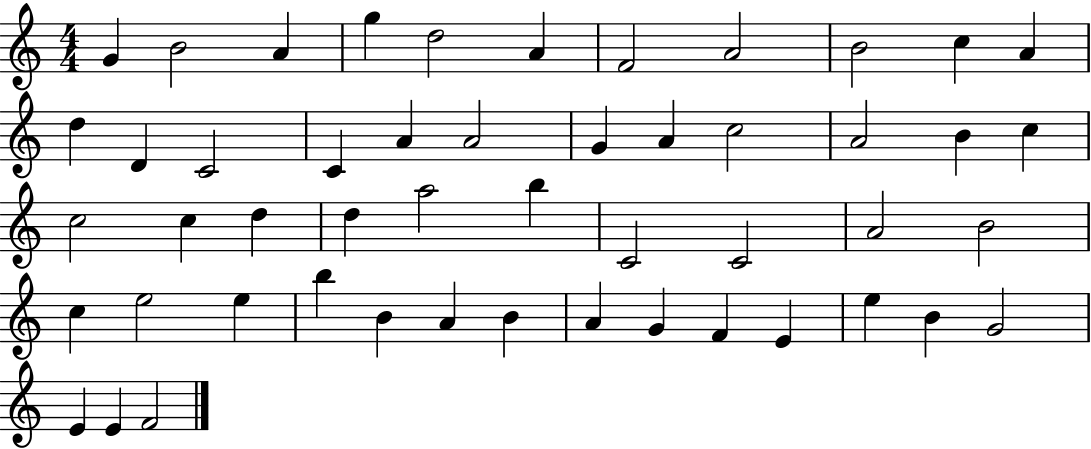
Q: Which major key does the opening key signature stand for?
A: C major